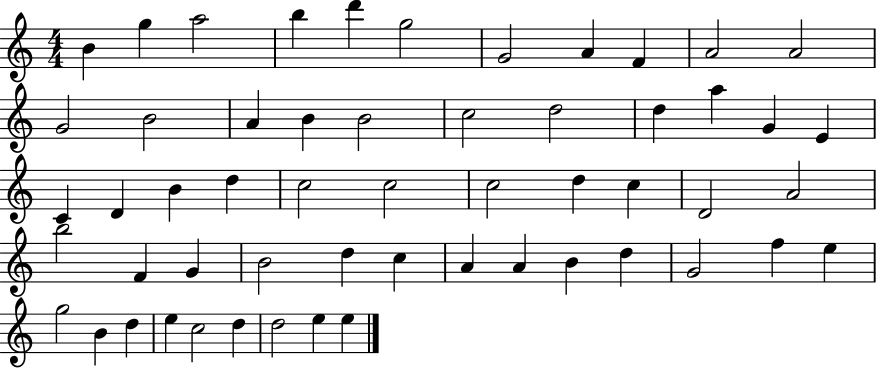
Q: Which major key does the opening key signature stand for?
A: C major